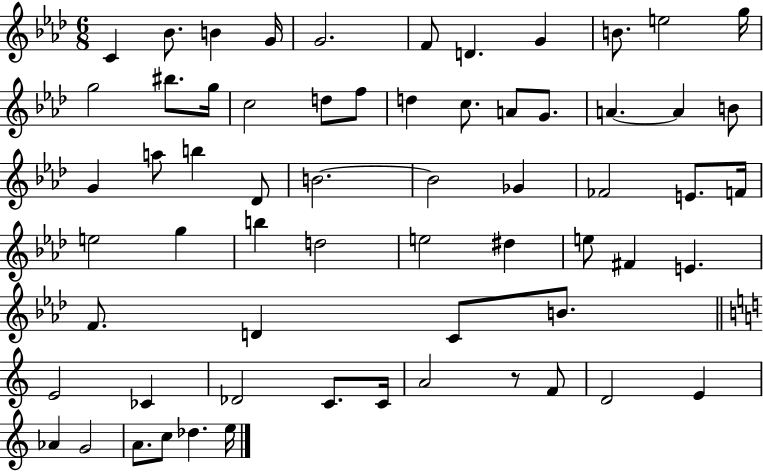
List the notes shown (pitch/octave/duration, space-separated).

C4/q Bb4/e. B4/q G4/s G4/h. F4/e D4/q. G4/q B4/e. E5/h G5/s G5/h B#5/e. G5/s C5/h D5/e F5/e D5/q C5/e. A4/e G4/e. A4/q. A4/q B4/e G4/q A5/e B5/q Db4/e B4/h. B4/h Gb4/q Fb4/h E4/e. F4/s E5/h G5/q B5/q D5/h E5/h D#5/q E5/e F#4/q E4/q. F4/e. D4/q C4/e B4/e. E4/h Cb4/q Db4/h C4/e. C4/s A4/h R/e F4/e D4/h E4/q Ab4/q G4/h A4/e. C5/e Db5/q. E5/s